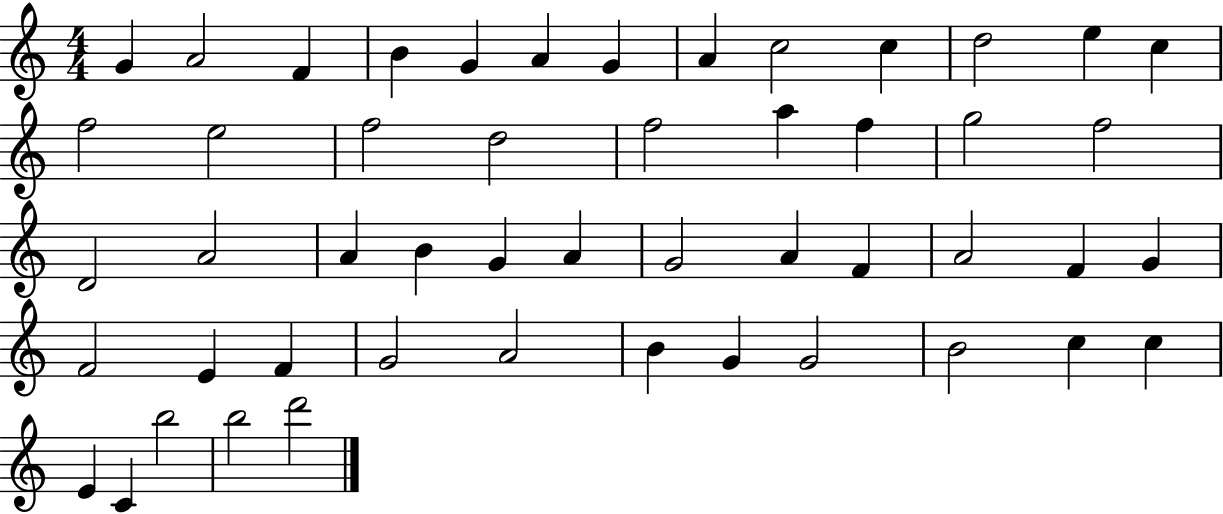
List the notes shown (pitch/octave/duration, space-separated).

G4/q A4/h F4/q B4/q G4/q A4/q G4/q A4/q C5/h C5/q D5/h E5/q C5/q F5/h E5/h F5/h D5/h F5/h A5/q F5/q G5/h F5/h D4/h A4/h A4/q B4/q G4/q A4/q G4/h A4/q F4/q A4/h F4/q G4/q F4/h E4/q F4/q G4/h A4/h B4/q G4/q G4/h B4/h C5/q C5/q E4/q C4/q B5/h B5/h D6/h